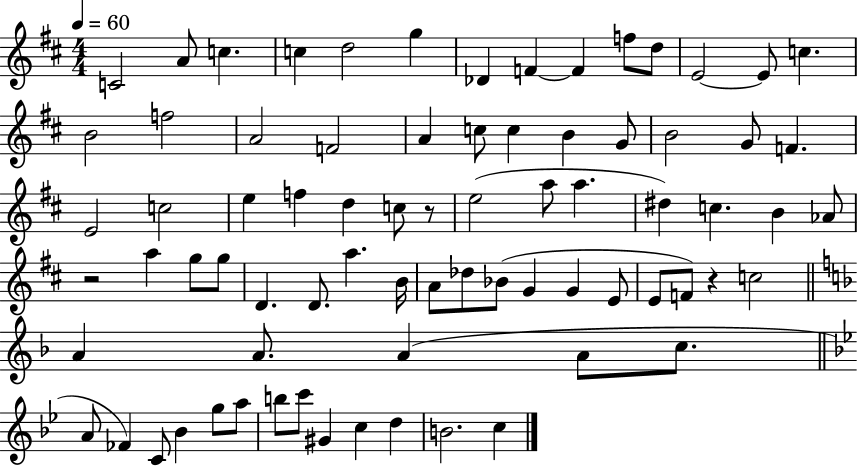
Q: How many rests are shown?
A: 3